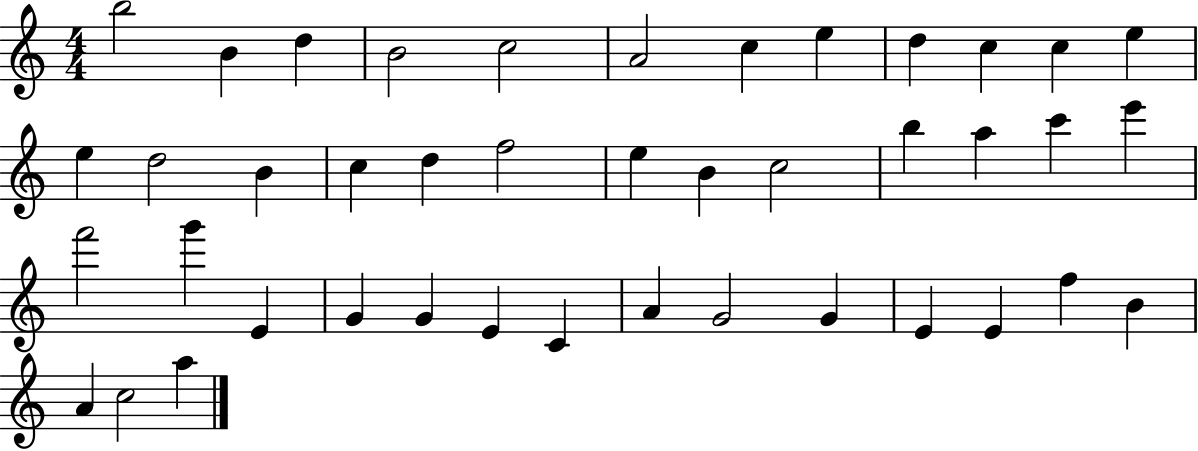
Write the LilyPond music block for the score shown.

{
  \clef treble
  \numericTimeSignature
  \time 4/4
  \key c \major
  b''2 b'4 d''4 | b'2 c''2 | a'2 c''4 e''4 | d''4 c''4 c''4 e''4 | \break e''4 d''2 b'4 | c''4 d''4 f''2 | e''4 b'4 c''2 | b''4 a''4 c'''4 e'''4 | \break f'''2 g'''4 e'4 | g'4 g'4 e'4 c'4 | a'4 g'2 g'4 | e'4 e'4 f''4 b'4 | \break a'4 c''2 a''4 | \bar "|."
}